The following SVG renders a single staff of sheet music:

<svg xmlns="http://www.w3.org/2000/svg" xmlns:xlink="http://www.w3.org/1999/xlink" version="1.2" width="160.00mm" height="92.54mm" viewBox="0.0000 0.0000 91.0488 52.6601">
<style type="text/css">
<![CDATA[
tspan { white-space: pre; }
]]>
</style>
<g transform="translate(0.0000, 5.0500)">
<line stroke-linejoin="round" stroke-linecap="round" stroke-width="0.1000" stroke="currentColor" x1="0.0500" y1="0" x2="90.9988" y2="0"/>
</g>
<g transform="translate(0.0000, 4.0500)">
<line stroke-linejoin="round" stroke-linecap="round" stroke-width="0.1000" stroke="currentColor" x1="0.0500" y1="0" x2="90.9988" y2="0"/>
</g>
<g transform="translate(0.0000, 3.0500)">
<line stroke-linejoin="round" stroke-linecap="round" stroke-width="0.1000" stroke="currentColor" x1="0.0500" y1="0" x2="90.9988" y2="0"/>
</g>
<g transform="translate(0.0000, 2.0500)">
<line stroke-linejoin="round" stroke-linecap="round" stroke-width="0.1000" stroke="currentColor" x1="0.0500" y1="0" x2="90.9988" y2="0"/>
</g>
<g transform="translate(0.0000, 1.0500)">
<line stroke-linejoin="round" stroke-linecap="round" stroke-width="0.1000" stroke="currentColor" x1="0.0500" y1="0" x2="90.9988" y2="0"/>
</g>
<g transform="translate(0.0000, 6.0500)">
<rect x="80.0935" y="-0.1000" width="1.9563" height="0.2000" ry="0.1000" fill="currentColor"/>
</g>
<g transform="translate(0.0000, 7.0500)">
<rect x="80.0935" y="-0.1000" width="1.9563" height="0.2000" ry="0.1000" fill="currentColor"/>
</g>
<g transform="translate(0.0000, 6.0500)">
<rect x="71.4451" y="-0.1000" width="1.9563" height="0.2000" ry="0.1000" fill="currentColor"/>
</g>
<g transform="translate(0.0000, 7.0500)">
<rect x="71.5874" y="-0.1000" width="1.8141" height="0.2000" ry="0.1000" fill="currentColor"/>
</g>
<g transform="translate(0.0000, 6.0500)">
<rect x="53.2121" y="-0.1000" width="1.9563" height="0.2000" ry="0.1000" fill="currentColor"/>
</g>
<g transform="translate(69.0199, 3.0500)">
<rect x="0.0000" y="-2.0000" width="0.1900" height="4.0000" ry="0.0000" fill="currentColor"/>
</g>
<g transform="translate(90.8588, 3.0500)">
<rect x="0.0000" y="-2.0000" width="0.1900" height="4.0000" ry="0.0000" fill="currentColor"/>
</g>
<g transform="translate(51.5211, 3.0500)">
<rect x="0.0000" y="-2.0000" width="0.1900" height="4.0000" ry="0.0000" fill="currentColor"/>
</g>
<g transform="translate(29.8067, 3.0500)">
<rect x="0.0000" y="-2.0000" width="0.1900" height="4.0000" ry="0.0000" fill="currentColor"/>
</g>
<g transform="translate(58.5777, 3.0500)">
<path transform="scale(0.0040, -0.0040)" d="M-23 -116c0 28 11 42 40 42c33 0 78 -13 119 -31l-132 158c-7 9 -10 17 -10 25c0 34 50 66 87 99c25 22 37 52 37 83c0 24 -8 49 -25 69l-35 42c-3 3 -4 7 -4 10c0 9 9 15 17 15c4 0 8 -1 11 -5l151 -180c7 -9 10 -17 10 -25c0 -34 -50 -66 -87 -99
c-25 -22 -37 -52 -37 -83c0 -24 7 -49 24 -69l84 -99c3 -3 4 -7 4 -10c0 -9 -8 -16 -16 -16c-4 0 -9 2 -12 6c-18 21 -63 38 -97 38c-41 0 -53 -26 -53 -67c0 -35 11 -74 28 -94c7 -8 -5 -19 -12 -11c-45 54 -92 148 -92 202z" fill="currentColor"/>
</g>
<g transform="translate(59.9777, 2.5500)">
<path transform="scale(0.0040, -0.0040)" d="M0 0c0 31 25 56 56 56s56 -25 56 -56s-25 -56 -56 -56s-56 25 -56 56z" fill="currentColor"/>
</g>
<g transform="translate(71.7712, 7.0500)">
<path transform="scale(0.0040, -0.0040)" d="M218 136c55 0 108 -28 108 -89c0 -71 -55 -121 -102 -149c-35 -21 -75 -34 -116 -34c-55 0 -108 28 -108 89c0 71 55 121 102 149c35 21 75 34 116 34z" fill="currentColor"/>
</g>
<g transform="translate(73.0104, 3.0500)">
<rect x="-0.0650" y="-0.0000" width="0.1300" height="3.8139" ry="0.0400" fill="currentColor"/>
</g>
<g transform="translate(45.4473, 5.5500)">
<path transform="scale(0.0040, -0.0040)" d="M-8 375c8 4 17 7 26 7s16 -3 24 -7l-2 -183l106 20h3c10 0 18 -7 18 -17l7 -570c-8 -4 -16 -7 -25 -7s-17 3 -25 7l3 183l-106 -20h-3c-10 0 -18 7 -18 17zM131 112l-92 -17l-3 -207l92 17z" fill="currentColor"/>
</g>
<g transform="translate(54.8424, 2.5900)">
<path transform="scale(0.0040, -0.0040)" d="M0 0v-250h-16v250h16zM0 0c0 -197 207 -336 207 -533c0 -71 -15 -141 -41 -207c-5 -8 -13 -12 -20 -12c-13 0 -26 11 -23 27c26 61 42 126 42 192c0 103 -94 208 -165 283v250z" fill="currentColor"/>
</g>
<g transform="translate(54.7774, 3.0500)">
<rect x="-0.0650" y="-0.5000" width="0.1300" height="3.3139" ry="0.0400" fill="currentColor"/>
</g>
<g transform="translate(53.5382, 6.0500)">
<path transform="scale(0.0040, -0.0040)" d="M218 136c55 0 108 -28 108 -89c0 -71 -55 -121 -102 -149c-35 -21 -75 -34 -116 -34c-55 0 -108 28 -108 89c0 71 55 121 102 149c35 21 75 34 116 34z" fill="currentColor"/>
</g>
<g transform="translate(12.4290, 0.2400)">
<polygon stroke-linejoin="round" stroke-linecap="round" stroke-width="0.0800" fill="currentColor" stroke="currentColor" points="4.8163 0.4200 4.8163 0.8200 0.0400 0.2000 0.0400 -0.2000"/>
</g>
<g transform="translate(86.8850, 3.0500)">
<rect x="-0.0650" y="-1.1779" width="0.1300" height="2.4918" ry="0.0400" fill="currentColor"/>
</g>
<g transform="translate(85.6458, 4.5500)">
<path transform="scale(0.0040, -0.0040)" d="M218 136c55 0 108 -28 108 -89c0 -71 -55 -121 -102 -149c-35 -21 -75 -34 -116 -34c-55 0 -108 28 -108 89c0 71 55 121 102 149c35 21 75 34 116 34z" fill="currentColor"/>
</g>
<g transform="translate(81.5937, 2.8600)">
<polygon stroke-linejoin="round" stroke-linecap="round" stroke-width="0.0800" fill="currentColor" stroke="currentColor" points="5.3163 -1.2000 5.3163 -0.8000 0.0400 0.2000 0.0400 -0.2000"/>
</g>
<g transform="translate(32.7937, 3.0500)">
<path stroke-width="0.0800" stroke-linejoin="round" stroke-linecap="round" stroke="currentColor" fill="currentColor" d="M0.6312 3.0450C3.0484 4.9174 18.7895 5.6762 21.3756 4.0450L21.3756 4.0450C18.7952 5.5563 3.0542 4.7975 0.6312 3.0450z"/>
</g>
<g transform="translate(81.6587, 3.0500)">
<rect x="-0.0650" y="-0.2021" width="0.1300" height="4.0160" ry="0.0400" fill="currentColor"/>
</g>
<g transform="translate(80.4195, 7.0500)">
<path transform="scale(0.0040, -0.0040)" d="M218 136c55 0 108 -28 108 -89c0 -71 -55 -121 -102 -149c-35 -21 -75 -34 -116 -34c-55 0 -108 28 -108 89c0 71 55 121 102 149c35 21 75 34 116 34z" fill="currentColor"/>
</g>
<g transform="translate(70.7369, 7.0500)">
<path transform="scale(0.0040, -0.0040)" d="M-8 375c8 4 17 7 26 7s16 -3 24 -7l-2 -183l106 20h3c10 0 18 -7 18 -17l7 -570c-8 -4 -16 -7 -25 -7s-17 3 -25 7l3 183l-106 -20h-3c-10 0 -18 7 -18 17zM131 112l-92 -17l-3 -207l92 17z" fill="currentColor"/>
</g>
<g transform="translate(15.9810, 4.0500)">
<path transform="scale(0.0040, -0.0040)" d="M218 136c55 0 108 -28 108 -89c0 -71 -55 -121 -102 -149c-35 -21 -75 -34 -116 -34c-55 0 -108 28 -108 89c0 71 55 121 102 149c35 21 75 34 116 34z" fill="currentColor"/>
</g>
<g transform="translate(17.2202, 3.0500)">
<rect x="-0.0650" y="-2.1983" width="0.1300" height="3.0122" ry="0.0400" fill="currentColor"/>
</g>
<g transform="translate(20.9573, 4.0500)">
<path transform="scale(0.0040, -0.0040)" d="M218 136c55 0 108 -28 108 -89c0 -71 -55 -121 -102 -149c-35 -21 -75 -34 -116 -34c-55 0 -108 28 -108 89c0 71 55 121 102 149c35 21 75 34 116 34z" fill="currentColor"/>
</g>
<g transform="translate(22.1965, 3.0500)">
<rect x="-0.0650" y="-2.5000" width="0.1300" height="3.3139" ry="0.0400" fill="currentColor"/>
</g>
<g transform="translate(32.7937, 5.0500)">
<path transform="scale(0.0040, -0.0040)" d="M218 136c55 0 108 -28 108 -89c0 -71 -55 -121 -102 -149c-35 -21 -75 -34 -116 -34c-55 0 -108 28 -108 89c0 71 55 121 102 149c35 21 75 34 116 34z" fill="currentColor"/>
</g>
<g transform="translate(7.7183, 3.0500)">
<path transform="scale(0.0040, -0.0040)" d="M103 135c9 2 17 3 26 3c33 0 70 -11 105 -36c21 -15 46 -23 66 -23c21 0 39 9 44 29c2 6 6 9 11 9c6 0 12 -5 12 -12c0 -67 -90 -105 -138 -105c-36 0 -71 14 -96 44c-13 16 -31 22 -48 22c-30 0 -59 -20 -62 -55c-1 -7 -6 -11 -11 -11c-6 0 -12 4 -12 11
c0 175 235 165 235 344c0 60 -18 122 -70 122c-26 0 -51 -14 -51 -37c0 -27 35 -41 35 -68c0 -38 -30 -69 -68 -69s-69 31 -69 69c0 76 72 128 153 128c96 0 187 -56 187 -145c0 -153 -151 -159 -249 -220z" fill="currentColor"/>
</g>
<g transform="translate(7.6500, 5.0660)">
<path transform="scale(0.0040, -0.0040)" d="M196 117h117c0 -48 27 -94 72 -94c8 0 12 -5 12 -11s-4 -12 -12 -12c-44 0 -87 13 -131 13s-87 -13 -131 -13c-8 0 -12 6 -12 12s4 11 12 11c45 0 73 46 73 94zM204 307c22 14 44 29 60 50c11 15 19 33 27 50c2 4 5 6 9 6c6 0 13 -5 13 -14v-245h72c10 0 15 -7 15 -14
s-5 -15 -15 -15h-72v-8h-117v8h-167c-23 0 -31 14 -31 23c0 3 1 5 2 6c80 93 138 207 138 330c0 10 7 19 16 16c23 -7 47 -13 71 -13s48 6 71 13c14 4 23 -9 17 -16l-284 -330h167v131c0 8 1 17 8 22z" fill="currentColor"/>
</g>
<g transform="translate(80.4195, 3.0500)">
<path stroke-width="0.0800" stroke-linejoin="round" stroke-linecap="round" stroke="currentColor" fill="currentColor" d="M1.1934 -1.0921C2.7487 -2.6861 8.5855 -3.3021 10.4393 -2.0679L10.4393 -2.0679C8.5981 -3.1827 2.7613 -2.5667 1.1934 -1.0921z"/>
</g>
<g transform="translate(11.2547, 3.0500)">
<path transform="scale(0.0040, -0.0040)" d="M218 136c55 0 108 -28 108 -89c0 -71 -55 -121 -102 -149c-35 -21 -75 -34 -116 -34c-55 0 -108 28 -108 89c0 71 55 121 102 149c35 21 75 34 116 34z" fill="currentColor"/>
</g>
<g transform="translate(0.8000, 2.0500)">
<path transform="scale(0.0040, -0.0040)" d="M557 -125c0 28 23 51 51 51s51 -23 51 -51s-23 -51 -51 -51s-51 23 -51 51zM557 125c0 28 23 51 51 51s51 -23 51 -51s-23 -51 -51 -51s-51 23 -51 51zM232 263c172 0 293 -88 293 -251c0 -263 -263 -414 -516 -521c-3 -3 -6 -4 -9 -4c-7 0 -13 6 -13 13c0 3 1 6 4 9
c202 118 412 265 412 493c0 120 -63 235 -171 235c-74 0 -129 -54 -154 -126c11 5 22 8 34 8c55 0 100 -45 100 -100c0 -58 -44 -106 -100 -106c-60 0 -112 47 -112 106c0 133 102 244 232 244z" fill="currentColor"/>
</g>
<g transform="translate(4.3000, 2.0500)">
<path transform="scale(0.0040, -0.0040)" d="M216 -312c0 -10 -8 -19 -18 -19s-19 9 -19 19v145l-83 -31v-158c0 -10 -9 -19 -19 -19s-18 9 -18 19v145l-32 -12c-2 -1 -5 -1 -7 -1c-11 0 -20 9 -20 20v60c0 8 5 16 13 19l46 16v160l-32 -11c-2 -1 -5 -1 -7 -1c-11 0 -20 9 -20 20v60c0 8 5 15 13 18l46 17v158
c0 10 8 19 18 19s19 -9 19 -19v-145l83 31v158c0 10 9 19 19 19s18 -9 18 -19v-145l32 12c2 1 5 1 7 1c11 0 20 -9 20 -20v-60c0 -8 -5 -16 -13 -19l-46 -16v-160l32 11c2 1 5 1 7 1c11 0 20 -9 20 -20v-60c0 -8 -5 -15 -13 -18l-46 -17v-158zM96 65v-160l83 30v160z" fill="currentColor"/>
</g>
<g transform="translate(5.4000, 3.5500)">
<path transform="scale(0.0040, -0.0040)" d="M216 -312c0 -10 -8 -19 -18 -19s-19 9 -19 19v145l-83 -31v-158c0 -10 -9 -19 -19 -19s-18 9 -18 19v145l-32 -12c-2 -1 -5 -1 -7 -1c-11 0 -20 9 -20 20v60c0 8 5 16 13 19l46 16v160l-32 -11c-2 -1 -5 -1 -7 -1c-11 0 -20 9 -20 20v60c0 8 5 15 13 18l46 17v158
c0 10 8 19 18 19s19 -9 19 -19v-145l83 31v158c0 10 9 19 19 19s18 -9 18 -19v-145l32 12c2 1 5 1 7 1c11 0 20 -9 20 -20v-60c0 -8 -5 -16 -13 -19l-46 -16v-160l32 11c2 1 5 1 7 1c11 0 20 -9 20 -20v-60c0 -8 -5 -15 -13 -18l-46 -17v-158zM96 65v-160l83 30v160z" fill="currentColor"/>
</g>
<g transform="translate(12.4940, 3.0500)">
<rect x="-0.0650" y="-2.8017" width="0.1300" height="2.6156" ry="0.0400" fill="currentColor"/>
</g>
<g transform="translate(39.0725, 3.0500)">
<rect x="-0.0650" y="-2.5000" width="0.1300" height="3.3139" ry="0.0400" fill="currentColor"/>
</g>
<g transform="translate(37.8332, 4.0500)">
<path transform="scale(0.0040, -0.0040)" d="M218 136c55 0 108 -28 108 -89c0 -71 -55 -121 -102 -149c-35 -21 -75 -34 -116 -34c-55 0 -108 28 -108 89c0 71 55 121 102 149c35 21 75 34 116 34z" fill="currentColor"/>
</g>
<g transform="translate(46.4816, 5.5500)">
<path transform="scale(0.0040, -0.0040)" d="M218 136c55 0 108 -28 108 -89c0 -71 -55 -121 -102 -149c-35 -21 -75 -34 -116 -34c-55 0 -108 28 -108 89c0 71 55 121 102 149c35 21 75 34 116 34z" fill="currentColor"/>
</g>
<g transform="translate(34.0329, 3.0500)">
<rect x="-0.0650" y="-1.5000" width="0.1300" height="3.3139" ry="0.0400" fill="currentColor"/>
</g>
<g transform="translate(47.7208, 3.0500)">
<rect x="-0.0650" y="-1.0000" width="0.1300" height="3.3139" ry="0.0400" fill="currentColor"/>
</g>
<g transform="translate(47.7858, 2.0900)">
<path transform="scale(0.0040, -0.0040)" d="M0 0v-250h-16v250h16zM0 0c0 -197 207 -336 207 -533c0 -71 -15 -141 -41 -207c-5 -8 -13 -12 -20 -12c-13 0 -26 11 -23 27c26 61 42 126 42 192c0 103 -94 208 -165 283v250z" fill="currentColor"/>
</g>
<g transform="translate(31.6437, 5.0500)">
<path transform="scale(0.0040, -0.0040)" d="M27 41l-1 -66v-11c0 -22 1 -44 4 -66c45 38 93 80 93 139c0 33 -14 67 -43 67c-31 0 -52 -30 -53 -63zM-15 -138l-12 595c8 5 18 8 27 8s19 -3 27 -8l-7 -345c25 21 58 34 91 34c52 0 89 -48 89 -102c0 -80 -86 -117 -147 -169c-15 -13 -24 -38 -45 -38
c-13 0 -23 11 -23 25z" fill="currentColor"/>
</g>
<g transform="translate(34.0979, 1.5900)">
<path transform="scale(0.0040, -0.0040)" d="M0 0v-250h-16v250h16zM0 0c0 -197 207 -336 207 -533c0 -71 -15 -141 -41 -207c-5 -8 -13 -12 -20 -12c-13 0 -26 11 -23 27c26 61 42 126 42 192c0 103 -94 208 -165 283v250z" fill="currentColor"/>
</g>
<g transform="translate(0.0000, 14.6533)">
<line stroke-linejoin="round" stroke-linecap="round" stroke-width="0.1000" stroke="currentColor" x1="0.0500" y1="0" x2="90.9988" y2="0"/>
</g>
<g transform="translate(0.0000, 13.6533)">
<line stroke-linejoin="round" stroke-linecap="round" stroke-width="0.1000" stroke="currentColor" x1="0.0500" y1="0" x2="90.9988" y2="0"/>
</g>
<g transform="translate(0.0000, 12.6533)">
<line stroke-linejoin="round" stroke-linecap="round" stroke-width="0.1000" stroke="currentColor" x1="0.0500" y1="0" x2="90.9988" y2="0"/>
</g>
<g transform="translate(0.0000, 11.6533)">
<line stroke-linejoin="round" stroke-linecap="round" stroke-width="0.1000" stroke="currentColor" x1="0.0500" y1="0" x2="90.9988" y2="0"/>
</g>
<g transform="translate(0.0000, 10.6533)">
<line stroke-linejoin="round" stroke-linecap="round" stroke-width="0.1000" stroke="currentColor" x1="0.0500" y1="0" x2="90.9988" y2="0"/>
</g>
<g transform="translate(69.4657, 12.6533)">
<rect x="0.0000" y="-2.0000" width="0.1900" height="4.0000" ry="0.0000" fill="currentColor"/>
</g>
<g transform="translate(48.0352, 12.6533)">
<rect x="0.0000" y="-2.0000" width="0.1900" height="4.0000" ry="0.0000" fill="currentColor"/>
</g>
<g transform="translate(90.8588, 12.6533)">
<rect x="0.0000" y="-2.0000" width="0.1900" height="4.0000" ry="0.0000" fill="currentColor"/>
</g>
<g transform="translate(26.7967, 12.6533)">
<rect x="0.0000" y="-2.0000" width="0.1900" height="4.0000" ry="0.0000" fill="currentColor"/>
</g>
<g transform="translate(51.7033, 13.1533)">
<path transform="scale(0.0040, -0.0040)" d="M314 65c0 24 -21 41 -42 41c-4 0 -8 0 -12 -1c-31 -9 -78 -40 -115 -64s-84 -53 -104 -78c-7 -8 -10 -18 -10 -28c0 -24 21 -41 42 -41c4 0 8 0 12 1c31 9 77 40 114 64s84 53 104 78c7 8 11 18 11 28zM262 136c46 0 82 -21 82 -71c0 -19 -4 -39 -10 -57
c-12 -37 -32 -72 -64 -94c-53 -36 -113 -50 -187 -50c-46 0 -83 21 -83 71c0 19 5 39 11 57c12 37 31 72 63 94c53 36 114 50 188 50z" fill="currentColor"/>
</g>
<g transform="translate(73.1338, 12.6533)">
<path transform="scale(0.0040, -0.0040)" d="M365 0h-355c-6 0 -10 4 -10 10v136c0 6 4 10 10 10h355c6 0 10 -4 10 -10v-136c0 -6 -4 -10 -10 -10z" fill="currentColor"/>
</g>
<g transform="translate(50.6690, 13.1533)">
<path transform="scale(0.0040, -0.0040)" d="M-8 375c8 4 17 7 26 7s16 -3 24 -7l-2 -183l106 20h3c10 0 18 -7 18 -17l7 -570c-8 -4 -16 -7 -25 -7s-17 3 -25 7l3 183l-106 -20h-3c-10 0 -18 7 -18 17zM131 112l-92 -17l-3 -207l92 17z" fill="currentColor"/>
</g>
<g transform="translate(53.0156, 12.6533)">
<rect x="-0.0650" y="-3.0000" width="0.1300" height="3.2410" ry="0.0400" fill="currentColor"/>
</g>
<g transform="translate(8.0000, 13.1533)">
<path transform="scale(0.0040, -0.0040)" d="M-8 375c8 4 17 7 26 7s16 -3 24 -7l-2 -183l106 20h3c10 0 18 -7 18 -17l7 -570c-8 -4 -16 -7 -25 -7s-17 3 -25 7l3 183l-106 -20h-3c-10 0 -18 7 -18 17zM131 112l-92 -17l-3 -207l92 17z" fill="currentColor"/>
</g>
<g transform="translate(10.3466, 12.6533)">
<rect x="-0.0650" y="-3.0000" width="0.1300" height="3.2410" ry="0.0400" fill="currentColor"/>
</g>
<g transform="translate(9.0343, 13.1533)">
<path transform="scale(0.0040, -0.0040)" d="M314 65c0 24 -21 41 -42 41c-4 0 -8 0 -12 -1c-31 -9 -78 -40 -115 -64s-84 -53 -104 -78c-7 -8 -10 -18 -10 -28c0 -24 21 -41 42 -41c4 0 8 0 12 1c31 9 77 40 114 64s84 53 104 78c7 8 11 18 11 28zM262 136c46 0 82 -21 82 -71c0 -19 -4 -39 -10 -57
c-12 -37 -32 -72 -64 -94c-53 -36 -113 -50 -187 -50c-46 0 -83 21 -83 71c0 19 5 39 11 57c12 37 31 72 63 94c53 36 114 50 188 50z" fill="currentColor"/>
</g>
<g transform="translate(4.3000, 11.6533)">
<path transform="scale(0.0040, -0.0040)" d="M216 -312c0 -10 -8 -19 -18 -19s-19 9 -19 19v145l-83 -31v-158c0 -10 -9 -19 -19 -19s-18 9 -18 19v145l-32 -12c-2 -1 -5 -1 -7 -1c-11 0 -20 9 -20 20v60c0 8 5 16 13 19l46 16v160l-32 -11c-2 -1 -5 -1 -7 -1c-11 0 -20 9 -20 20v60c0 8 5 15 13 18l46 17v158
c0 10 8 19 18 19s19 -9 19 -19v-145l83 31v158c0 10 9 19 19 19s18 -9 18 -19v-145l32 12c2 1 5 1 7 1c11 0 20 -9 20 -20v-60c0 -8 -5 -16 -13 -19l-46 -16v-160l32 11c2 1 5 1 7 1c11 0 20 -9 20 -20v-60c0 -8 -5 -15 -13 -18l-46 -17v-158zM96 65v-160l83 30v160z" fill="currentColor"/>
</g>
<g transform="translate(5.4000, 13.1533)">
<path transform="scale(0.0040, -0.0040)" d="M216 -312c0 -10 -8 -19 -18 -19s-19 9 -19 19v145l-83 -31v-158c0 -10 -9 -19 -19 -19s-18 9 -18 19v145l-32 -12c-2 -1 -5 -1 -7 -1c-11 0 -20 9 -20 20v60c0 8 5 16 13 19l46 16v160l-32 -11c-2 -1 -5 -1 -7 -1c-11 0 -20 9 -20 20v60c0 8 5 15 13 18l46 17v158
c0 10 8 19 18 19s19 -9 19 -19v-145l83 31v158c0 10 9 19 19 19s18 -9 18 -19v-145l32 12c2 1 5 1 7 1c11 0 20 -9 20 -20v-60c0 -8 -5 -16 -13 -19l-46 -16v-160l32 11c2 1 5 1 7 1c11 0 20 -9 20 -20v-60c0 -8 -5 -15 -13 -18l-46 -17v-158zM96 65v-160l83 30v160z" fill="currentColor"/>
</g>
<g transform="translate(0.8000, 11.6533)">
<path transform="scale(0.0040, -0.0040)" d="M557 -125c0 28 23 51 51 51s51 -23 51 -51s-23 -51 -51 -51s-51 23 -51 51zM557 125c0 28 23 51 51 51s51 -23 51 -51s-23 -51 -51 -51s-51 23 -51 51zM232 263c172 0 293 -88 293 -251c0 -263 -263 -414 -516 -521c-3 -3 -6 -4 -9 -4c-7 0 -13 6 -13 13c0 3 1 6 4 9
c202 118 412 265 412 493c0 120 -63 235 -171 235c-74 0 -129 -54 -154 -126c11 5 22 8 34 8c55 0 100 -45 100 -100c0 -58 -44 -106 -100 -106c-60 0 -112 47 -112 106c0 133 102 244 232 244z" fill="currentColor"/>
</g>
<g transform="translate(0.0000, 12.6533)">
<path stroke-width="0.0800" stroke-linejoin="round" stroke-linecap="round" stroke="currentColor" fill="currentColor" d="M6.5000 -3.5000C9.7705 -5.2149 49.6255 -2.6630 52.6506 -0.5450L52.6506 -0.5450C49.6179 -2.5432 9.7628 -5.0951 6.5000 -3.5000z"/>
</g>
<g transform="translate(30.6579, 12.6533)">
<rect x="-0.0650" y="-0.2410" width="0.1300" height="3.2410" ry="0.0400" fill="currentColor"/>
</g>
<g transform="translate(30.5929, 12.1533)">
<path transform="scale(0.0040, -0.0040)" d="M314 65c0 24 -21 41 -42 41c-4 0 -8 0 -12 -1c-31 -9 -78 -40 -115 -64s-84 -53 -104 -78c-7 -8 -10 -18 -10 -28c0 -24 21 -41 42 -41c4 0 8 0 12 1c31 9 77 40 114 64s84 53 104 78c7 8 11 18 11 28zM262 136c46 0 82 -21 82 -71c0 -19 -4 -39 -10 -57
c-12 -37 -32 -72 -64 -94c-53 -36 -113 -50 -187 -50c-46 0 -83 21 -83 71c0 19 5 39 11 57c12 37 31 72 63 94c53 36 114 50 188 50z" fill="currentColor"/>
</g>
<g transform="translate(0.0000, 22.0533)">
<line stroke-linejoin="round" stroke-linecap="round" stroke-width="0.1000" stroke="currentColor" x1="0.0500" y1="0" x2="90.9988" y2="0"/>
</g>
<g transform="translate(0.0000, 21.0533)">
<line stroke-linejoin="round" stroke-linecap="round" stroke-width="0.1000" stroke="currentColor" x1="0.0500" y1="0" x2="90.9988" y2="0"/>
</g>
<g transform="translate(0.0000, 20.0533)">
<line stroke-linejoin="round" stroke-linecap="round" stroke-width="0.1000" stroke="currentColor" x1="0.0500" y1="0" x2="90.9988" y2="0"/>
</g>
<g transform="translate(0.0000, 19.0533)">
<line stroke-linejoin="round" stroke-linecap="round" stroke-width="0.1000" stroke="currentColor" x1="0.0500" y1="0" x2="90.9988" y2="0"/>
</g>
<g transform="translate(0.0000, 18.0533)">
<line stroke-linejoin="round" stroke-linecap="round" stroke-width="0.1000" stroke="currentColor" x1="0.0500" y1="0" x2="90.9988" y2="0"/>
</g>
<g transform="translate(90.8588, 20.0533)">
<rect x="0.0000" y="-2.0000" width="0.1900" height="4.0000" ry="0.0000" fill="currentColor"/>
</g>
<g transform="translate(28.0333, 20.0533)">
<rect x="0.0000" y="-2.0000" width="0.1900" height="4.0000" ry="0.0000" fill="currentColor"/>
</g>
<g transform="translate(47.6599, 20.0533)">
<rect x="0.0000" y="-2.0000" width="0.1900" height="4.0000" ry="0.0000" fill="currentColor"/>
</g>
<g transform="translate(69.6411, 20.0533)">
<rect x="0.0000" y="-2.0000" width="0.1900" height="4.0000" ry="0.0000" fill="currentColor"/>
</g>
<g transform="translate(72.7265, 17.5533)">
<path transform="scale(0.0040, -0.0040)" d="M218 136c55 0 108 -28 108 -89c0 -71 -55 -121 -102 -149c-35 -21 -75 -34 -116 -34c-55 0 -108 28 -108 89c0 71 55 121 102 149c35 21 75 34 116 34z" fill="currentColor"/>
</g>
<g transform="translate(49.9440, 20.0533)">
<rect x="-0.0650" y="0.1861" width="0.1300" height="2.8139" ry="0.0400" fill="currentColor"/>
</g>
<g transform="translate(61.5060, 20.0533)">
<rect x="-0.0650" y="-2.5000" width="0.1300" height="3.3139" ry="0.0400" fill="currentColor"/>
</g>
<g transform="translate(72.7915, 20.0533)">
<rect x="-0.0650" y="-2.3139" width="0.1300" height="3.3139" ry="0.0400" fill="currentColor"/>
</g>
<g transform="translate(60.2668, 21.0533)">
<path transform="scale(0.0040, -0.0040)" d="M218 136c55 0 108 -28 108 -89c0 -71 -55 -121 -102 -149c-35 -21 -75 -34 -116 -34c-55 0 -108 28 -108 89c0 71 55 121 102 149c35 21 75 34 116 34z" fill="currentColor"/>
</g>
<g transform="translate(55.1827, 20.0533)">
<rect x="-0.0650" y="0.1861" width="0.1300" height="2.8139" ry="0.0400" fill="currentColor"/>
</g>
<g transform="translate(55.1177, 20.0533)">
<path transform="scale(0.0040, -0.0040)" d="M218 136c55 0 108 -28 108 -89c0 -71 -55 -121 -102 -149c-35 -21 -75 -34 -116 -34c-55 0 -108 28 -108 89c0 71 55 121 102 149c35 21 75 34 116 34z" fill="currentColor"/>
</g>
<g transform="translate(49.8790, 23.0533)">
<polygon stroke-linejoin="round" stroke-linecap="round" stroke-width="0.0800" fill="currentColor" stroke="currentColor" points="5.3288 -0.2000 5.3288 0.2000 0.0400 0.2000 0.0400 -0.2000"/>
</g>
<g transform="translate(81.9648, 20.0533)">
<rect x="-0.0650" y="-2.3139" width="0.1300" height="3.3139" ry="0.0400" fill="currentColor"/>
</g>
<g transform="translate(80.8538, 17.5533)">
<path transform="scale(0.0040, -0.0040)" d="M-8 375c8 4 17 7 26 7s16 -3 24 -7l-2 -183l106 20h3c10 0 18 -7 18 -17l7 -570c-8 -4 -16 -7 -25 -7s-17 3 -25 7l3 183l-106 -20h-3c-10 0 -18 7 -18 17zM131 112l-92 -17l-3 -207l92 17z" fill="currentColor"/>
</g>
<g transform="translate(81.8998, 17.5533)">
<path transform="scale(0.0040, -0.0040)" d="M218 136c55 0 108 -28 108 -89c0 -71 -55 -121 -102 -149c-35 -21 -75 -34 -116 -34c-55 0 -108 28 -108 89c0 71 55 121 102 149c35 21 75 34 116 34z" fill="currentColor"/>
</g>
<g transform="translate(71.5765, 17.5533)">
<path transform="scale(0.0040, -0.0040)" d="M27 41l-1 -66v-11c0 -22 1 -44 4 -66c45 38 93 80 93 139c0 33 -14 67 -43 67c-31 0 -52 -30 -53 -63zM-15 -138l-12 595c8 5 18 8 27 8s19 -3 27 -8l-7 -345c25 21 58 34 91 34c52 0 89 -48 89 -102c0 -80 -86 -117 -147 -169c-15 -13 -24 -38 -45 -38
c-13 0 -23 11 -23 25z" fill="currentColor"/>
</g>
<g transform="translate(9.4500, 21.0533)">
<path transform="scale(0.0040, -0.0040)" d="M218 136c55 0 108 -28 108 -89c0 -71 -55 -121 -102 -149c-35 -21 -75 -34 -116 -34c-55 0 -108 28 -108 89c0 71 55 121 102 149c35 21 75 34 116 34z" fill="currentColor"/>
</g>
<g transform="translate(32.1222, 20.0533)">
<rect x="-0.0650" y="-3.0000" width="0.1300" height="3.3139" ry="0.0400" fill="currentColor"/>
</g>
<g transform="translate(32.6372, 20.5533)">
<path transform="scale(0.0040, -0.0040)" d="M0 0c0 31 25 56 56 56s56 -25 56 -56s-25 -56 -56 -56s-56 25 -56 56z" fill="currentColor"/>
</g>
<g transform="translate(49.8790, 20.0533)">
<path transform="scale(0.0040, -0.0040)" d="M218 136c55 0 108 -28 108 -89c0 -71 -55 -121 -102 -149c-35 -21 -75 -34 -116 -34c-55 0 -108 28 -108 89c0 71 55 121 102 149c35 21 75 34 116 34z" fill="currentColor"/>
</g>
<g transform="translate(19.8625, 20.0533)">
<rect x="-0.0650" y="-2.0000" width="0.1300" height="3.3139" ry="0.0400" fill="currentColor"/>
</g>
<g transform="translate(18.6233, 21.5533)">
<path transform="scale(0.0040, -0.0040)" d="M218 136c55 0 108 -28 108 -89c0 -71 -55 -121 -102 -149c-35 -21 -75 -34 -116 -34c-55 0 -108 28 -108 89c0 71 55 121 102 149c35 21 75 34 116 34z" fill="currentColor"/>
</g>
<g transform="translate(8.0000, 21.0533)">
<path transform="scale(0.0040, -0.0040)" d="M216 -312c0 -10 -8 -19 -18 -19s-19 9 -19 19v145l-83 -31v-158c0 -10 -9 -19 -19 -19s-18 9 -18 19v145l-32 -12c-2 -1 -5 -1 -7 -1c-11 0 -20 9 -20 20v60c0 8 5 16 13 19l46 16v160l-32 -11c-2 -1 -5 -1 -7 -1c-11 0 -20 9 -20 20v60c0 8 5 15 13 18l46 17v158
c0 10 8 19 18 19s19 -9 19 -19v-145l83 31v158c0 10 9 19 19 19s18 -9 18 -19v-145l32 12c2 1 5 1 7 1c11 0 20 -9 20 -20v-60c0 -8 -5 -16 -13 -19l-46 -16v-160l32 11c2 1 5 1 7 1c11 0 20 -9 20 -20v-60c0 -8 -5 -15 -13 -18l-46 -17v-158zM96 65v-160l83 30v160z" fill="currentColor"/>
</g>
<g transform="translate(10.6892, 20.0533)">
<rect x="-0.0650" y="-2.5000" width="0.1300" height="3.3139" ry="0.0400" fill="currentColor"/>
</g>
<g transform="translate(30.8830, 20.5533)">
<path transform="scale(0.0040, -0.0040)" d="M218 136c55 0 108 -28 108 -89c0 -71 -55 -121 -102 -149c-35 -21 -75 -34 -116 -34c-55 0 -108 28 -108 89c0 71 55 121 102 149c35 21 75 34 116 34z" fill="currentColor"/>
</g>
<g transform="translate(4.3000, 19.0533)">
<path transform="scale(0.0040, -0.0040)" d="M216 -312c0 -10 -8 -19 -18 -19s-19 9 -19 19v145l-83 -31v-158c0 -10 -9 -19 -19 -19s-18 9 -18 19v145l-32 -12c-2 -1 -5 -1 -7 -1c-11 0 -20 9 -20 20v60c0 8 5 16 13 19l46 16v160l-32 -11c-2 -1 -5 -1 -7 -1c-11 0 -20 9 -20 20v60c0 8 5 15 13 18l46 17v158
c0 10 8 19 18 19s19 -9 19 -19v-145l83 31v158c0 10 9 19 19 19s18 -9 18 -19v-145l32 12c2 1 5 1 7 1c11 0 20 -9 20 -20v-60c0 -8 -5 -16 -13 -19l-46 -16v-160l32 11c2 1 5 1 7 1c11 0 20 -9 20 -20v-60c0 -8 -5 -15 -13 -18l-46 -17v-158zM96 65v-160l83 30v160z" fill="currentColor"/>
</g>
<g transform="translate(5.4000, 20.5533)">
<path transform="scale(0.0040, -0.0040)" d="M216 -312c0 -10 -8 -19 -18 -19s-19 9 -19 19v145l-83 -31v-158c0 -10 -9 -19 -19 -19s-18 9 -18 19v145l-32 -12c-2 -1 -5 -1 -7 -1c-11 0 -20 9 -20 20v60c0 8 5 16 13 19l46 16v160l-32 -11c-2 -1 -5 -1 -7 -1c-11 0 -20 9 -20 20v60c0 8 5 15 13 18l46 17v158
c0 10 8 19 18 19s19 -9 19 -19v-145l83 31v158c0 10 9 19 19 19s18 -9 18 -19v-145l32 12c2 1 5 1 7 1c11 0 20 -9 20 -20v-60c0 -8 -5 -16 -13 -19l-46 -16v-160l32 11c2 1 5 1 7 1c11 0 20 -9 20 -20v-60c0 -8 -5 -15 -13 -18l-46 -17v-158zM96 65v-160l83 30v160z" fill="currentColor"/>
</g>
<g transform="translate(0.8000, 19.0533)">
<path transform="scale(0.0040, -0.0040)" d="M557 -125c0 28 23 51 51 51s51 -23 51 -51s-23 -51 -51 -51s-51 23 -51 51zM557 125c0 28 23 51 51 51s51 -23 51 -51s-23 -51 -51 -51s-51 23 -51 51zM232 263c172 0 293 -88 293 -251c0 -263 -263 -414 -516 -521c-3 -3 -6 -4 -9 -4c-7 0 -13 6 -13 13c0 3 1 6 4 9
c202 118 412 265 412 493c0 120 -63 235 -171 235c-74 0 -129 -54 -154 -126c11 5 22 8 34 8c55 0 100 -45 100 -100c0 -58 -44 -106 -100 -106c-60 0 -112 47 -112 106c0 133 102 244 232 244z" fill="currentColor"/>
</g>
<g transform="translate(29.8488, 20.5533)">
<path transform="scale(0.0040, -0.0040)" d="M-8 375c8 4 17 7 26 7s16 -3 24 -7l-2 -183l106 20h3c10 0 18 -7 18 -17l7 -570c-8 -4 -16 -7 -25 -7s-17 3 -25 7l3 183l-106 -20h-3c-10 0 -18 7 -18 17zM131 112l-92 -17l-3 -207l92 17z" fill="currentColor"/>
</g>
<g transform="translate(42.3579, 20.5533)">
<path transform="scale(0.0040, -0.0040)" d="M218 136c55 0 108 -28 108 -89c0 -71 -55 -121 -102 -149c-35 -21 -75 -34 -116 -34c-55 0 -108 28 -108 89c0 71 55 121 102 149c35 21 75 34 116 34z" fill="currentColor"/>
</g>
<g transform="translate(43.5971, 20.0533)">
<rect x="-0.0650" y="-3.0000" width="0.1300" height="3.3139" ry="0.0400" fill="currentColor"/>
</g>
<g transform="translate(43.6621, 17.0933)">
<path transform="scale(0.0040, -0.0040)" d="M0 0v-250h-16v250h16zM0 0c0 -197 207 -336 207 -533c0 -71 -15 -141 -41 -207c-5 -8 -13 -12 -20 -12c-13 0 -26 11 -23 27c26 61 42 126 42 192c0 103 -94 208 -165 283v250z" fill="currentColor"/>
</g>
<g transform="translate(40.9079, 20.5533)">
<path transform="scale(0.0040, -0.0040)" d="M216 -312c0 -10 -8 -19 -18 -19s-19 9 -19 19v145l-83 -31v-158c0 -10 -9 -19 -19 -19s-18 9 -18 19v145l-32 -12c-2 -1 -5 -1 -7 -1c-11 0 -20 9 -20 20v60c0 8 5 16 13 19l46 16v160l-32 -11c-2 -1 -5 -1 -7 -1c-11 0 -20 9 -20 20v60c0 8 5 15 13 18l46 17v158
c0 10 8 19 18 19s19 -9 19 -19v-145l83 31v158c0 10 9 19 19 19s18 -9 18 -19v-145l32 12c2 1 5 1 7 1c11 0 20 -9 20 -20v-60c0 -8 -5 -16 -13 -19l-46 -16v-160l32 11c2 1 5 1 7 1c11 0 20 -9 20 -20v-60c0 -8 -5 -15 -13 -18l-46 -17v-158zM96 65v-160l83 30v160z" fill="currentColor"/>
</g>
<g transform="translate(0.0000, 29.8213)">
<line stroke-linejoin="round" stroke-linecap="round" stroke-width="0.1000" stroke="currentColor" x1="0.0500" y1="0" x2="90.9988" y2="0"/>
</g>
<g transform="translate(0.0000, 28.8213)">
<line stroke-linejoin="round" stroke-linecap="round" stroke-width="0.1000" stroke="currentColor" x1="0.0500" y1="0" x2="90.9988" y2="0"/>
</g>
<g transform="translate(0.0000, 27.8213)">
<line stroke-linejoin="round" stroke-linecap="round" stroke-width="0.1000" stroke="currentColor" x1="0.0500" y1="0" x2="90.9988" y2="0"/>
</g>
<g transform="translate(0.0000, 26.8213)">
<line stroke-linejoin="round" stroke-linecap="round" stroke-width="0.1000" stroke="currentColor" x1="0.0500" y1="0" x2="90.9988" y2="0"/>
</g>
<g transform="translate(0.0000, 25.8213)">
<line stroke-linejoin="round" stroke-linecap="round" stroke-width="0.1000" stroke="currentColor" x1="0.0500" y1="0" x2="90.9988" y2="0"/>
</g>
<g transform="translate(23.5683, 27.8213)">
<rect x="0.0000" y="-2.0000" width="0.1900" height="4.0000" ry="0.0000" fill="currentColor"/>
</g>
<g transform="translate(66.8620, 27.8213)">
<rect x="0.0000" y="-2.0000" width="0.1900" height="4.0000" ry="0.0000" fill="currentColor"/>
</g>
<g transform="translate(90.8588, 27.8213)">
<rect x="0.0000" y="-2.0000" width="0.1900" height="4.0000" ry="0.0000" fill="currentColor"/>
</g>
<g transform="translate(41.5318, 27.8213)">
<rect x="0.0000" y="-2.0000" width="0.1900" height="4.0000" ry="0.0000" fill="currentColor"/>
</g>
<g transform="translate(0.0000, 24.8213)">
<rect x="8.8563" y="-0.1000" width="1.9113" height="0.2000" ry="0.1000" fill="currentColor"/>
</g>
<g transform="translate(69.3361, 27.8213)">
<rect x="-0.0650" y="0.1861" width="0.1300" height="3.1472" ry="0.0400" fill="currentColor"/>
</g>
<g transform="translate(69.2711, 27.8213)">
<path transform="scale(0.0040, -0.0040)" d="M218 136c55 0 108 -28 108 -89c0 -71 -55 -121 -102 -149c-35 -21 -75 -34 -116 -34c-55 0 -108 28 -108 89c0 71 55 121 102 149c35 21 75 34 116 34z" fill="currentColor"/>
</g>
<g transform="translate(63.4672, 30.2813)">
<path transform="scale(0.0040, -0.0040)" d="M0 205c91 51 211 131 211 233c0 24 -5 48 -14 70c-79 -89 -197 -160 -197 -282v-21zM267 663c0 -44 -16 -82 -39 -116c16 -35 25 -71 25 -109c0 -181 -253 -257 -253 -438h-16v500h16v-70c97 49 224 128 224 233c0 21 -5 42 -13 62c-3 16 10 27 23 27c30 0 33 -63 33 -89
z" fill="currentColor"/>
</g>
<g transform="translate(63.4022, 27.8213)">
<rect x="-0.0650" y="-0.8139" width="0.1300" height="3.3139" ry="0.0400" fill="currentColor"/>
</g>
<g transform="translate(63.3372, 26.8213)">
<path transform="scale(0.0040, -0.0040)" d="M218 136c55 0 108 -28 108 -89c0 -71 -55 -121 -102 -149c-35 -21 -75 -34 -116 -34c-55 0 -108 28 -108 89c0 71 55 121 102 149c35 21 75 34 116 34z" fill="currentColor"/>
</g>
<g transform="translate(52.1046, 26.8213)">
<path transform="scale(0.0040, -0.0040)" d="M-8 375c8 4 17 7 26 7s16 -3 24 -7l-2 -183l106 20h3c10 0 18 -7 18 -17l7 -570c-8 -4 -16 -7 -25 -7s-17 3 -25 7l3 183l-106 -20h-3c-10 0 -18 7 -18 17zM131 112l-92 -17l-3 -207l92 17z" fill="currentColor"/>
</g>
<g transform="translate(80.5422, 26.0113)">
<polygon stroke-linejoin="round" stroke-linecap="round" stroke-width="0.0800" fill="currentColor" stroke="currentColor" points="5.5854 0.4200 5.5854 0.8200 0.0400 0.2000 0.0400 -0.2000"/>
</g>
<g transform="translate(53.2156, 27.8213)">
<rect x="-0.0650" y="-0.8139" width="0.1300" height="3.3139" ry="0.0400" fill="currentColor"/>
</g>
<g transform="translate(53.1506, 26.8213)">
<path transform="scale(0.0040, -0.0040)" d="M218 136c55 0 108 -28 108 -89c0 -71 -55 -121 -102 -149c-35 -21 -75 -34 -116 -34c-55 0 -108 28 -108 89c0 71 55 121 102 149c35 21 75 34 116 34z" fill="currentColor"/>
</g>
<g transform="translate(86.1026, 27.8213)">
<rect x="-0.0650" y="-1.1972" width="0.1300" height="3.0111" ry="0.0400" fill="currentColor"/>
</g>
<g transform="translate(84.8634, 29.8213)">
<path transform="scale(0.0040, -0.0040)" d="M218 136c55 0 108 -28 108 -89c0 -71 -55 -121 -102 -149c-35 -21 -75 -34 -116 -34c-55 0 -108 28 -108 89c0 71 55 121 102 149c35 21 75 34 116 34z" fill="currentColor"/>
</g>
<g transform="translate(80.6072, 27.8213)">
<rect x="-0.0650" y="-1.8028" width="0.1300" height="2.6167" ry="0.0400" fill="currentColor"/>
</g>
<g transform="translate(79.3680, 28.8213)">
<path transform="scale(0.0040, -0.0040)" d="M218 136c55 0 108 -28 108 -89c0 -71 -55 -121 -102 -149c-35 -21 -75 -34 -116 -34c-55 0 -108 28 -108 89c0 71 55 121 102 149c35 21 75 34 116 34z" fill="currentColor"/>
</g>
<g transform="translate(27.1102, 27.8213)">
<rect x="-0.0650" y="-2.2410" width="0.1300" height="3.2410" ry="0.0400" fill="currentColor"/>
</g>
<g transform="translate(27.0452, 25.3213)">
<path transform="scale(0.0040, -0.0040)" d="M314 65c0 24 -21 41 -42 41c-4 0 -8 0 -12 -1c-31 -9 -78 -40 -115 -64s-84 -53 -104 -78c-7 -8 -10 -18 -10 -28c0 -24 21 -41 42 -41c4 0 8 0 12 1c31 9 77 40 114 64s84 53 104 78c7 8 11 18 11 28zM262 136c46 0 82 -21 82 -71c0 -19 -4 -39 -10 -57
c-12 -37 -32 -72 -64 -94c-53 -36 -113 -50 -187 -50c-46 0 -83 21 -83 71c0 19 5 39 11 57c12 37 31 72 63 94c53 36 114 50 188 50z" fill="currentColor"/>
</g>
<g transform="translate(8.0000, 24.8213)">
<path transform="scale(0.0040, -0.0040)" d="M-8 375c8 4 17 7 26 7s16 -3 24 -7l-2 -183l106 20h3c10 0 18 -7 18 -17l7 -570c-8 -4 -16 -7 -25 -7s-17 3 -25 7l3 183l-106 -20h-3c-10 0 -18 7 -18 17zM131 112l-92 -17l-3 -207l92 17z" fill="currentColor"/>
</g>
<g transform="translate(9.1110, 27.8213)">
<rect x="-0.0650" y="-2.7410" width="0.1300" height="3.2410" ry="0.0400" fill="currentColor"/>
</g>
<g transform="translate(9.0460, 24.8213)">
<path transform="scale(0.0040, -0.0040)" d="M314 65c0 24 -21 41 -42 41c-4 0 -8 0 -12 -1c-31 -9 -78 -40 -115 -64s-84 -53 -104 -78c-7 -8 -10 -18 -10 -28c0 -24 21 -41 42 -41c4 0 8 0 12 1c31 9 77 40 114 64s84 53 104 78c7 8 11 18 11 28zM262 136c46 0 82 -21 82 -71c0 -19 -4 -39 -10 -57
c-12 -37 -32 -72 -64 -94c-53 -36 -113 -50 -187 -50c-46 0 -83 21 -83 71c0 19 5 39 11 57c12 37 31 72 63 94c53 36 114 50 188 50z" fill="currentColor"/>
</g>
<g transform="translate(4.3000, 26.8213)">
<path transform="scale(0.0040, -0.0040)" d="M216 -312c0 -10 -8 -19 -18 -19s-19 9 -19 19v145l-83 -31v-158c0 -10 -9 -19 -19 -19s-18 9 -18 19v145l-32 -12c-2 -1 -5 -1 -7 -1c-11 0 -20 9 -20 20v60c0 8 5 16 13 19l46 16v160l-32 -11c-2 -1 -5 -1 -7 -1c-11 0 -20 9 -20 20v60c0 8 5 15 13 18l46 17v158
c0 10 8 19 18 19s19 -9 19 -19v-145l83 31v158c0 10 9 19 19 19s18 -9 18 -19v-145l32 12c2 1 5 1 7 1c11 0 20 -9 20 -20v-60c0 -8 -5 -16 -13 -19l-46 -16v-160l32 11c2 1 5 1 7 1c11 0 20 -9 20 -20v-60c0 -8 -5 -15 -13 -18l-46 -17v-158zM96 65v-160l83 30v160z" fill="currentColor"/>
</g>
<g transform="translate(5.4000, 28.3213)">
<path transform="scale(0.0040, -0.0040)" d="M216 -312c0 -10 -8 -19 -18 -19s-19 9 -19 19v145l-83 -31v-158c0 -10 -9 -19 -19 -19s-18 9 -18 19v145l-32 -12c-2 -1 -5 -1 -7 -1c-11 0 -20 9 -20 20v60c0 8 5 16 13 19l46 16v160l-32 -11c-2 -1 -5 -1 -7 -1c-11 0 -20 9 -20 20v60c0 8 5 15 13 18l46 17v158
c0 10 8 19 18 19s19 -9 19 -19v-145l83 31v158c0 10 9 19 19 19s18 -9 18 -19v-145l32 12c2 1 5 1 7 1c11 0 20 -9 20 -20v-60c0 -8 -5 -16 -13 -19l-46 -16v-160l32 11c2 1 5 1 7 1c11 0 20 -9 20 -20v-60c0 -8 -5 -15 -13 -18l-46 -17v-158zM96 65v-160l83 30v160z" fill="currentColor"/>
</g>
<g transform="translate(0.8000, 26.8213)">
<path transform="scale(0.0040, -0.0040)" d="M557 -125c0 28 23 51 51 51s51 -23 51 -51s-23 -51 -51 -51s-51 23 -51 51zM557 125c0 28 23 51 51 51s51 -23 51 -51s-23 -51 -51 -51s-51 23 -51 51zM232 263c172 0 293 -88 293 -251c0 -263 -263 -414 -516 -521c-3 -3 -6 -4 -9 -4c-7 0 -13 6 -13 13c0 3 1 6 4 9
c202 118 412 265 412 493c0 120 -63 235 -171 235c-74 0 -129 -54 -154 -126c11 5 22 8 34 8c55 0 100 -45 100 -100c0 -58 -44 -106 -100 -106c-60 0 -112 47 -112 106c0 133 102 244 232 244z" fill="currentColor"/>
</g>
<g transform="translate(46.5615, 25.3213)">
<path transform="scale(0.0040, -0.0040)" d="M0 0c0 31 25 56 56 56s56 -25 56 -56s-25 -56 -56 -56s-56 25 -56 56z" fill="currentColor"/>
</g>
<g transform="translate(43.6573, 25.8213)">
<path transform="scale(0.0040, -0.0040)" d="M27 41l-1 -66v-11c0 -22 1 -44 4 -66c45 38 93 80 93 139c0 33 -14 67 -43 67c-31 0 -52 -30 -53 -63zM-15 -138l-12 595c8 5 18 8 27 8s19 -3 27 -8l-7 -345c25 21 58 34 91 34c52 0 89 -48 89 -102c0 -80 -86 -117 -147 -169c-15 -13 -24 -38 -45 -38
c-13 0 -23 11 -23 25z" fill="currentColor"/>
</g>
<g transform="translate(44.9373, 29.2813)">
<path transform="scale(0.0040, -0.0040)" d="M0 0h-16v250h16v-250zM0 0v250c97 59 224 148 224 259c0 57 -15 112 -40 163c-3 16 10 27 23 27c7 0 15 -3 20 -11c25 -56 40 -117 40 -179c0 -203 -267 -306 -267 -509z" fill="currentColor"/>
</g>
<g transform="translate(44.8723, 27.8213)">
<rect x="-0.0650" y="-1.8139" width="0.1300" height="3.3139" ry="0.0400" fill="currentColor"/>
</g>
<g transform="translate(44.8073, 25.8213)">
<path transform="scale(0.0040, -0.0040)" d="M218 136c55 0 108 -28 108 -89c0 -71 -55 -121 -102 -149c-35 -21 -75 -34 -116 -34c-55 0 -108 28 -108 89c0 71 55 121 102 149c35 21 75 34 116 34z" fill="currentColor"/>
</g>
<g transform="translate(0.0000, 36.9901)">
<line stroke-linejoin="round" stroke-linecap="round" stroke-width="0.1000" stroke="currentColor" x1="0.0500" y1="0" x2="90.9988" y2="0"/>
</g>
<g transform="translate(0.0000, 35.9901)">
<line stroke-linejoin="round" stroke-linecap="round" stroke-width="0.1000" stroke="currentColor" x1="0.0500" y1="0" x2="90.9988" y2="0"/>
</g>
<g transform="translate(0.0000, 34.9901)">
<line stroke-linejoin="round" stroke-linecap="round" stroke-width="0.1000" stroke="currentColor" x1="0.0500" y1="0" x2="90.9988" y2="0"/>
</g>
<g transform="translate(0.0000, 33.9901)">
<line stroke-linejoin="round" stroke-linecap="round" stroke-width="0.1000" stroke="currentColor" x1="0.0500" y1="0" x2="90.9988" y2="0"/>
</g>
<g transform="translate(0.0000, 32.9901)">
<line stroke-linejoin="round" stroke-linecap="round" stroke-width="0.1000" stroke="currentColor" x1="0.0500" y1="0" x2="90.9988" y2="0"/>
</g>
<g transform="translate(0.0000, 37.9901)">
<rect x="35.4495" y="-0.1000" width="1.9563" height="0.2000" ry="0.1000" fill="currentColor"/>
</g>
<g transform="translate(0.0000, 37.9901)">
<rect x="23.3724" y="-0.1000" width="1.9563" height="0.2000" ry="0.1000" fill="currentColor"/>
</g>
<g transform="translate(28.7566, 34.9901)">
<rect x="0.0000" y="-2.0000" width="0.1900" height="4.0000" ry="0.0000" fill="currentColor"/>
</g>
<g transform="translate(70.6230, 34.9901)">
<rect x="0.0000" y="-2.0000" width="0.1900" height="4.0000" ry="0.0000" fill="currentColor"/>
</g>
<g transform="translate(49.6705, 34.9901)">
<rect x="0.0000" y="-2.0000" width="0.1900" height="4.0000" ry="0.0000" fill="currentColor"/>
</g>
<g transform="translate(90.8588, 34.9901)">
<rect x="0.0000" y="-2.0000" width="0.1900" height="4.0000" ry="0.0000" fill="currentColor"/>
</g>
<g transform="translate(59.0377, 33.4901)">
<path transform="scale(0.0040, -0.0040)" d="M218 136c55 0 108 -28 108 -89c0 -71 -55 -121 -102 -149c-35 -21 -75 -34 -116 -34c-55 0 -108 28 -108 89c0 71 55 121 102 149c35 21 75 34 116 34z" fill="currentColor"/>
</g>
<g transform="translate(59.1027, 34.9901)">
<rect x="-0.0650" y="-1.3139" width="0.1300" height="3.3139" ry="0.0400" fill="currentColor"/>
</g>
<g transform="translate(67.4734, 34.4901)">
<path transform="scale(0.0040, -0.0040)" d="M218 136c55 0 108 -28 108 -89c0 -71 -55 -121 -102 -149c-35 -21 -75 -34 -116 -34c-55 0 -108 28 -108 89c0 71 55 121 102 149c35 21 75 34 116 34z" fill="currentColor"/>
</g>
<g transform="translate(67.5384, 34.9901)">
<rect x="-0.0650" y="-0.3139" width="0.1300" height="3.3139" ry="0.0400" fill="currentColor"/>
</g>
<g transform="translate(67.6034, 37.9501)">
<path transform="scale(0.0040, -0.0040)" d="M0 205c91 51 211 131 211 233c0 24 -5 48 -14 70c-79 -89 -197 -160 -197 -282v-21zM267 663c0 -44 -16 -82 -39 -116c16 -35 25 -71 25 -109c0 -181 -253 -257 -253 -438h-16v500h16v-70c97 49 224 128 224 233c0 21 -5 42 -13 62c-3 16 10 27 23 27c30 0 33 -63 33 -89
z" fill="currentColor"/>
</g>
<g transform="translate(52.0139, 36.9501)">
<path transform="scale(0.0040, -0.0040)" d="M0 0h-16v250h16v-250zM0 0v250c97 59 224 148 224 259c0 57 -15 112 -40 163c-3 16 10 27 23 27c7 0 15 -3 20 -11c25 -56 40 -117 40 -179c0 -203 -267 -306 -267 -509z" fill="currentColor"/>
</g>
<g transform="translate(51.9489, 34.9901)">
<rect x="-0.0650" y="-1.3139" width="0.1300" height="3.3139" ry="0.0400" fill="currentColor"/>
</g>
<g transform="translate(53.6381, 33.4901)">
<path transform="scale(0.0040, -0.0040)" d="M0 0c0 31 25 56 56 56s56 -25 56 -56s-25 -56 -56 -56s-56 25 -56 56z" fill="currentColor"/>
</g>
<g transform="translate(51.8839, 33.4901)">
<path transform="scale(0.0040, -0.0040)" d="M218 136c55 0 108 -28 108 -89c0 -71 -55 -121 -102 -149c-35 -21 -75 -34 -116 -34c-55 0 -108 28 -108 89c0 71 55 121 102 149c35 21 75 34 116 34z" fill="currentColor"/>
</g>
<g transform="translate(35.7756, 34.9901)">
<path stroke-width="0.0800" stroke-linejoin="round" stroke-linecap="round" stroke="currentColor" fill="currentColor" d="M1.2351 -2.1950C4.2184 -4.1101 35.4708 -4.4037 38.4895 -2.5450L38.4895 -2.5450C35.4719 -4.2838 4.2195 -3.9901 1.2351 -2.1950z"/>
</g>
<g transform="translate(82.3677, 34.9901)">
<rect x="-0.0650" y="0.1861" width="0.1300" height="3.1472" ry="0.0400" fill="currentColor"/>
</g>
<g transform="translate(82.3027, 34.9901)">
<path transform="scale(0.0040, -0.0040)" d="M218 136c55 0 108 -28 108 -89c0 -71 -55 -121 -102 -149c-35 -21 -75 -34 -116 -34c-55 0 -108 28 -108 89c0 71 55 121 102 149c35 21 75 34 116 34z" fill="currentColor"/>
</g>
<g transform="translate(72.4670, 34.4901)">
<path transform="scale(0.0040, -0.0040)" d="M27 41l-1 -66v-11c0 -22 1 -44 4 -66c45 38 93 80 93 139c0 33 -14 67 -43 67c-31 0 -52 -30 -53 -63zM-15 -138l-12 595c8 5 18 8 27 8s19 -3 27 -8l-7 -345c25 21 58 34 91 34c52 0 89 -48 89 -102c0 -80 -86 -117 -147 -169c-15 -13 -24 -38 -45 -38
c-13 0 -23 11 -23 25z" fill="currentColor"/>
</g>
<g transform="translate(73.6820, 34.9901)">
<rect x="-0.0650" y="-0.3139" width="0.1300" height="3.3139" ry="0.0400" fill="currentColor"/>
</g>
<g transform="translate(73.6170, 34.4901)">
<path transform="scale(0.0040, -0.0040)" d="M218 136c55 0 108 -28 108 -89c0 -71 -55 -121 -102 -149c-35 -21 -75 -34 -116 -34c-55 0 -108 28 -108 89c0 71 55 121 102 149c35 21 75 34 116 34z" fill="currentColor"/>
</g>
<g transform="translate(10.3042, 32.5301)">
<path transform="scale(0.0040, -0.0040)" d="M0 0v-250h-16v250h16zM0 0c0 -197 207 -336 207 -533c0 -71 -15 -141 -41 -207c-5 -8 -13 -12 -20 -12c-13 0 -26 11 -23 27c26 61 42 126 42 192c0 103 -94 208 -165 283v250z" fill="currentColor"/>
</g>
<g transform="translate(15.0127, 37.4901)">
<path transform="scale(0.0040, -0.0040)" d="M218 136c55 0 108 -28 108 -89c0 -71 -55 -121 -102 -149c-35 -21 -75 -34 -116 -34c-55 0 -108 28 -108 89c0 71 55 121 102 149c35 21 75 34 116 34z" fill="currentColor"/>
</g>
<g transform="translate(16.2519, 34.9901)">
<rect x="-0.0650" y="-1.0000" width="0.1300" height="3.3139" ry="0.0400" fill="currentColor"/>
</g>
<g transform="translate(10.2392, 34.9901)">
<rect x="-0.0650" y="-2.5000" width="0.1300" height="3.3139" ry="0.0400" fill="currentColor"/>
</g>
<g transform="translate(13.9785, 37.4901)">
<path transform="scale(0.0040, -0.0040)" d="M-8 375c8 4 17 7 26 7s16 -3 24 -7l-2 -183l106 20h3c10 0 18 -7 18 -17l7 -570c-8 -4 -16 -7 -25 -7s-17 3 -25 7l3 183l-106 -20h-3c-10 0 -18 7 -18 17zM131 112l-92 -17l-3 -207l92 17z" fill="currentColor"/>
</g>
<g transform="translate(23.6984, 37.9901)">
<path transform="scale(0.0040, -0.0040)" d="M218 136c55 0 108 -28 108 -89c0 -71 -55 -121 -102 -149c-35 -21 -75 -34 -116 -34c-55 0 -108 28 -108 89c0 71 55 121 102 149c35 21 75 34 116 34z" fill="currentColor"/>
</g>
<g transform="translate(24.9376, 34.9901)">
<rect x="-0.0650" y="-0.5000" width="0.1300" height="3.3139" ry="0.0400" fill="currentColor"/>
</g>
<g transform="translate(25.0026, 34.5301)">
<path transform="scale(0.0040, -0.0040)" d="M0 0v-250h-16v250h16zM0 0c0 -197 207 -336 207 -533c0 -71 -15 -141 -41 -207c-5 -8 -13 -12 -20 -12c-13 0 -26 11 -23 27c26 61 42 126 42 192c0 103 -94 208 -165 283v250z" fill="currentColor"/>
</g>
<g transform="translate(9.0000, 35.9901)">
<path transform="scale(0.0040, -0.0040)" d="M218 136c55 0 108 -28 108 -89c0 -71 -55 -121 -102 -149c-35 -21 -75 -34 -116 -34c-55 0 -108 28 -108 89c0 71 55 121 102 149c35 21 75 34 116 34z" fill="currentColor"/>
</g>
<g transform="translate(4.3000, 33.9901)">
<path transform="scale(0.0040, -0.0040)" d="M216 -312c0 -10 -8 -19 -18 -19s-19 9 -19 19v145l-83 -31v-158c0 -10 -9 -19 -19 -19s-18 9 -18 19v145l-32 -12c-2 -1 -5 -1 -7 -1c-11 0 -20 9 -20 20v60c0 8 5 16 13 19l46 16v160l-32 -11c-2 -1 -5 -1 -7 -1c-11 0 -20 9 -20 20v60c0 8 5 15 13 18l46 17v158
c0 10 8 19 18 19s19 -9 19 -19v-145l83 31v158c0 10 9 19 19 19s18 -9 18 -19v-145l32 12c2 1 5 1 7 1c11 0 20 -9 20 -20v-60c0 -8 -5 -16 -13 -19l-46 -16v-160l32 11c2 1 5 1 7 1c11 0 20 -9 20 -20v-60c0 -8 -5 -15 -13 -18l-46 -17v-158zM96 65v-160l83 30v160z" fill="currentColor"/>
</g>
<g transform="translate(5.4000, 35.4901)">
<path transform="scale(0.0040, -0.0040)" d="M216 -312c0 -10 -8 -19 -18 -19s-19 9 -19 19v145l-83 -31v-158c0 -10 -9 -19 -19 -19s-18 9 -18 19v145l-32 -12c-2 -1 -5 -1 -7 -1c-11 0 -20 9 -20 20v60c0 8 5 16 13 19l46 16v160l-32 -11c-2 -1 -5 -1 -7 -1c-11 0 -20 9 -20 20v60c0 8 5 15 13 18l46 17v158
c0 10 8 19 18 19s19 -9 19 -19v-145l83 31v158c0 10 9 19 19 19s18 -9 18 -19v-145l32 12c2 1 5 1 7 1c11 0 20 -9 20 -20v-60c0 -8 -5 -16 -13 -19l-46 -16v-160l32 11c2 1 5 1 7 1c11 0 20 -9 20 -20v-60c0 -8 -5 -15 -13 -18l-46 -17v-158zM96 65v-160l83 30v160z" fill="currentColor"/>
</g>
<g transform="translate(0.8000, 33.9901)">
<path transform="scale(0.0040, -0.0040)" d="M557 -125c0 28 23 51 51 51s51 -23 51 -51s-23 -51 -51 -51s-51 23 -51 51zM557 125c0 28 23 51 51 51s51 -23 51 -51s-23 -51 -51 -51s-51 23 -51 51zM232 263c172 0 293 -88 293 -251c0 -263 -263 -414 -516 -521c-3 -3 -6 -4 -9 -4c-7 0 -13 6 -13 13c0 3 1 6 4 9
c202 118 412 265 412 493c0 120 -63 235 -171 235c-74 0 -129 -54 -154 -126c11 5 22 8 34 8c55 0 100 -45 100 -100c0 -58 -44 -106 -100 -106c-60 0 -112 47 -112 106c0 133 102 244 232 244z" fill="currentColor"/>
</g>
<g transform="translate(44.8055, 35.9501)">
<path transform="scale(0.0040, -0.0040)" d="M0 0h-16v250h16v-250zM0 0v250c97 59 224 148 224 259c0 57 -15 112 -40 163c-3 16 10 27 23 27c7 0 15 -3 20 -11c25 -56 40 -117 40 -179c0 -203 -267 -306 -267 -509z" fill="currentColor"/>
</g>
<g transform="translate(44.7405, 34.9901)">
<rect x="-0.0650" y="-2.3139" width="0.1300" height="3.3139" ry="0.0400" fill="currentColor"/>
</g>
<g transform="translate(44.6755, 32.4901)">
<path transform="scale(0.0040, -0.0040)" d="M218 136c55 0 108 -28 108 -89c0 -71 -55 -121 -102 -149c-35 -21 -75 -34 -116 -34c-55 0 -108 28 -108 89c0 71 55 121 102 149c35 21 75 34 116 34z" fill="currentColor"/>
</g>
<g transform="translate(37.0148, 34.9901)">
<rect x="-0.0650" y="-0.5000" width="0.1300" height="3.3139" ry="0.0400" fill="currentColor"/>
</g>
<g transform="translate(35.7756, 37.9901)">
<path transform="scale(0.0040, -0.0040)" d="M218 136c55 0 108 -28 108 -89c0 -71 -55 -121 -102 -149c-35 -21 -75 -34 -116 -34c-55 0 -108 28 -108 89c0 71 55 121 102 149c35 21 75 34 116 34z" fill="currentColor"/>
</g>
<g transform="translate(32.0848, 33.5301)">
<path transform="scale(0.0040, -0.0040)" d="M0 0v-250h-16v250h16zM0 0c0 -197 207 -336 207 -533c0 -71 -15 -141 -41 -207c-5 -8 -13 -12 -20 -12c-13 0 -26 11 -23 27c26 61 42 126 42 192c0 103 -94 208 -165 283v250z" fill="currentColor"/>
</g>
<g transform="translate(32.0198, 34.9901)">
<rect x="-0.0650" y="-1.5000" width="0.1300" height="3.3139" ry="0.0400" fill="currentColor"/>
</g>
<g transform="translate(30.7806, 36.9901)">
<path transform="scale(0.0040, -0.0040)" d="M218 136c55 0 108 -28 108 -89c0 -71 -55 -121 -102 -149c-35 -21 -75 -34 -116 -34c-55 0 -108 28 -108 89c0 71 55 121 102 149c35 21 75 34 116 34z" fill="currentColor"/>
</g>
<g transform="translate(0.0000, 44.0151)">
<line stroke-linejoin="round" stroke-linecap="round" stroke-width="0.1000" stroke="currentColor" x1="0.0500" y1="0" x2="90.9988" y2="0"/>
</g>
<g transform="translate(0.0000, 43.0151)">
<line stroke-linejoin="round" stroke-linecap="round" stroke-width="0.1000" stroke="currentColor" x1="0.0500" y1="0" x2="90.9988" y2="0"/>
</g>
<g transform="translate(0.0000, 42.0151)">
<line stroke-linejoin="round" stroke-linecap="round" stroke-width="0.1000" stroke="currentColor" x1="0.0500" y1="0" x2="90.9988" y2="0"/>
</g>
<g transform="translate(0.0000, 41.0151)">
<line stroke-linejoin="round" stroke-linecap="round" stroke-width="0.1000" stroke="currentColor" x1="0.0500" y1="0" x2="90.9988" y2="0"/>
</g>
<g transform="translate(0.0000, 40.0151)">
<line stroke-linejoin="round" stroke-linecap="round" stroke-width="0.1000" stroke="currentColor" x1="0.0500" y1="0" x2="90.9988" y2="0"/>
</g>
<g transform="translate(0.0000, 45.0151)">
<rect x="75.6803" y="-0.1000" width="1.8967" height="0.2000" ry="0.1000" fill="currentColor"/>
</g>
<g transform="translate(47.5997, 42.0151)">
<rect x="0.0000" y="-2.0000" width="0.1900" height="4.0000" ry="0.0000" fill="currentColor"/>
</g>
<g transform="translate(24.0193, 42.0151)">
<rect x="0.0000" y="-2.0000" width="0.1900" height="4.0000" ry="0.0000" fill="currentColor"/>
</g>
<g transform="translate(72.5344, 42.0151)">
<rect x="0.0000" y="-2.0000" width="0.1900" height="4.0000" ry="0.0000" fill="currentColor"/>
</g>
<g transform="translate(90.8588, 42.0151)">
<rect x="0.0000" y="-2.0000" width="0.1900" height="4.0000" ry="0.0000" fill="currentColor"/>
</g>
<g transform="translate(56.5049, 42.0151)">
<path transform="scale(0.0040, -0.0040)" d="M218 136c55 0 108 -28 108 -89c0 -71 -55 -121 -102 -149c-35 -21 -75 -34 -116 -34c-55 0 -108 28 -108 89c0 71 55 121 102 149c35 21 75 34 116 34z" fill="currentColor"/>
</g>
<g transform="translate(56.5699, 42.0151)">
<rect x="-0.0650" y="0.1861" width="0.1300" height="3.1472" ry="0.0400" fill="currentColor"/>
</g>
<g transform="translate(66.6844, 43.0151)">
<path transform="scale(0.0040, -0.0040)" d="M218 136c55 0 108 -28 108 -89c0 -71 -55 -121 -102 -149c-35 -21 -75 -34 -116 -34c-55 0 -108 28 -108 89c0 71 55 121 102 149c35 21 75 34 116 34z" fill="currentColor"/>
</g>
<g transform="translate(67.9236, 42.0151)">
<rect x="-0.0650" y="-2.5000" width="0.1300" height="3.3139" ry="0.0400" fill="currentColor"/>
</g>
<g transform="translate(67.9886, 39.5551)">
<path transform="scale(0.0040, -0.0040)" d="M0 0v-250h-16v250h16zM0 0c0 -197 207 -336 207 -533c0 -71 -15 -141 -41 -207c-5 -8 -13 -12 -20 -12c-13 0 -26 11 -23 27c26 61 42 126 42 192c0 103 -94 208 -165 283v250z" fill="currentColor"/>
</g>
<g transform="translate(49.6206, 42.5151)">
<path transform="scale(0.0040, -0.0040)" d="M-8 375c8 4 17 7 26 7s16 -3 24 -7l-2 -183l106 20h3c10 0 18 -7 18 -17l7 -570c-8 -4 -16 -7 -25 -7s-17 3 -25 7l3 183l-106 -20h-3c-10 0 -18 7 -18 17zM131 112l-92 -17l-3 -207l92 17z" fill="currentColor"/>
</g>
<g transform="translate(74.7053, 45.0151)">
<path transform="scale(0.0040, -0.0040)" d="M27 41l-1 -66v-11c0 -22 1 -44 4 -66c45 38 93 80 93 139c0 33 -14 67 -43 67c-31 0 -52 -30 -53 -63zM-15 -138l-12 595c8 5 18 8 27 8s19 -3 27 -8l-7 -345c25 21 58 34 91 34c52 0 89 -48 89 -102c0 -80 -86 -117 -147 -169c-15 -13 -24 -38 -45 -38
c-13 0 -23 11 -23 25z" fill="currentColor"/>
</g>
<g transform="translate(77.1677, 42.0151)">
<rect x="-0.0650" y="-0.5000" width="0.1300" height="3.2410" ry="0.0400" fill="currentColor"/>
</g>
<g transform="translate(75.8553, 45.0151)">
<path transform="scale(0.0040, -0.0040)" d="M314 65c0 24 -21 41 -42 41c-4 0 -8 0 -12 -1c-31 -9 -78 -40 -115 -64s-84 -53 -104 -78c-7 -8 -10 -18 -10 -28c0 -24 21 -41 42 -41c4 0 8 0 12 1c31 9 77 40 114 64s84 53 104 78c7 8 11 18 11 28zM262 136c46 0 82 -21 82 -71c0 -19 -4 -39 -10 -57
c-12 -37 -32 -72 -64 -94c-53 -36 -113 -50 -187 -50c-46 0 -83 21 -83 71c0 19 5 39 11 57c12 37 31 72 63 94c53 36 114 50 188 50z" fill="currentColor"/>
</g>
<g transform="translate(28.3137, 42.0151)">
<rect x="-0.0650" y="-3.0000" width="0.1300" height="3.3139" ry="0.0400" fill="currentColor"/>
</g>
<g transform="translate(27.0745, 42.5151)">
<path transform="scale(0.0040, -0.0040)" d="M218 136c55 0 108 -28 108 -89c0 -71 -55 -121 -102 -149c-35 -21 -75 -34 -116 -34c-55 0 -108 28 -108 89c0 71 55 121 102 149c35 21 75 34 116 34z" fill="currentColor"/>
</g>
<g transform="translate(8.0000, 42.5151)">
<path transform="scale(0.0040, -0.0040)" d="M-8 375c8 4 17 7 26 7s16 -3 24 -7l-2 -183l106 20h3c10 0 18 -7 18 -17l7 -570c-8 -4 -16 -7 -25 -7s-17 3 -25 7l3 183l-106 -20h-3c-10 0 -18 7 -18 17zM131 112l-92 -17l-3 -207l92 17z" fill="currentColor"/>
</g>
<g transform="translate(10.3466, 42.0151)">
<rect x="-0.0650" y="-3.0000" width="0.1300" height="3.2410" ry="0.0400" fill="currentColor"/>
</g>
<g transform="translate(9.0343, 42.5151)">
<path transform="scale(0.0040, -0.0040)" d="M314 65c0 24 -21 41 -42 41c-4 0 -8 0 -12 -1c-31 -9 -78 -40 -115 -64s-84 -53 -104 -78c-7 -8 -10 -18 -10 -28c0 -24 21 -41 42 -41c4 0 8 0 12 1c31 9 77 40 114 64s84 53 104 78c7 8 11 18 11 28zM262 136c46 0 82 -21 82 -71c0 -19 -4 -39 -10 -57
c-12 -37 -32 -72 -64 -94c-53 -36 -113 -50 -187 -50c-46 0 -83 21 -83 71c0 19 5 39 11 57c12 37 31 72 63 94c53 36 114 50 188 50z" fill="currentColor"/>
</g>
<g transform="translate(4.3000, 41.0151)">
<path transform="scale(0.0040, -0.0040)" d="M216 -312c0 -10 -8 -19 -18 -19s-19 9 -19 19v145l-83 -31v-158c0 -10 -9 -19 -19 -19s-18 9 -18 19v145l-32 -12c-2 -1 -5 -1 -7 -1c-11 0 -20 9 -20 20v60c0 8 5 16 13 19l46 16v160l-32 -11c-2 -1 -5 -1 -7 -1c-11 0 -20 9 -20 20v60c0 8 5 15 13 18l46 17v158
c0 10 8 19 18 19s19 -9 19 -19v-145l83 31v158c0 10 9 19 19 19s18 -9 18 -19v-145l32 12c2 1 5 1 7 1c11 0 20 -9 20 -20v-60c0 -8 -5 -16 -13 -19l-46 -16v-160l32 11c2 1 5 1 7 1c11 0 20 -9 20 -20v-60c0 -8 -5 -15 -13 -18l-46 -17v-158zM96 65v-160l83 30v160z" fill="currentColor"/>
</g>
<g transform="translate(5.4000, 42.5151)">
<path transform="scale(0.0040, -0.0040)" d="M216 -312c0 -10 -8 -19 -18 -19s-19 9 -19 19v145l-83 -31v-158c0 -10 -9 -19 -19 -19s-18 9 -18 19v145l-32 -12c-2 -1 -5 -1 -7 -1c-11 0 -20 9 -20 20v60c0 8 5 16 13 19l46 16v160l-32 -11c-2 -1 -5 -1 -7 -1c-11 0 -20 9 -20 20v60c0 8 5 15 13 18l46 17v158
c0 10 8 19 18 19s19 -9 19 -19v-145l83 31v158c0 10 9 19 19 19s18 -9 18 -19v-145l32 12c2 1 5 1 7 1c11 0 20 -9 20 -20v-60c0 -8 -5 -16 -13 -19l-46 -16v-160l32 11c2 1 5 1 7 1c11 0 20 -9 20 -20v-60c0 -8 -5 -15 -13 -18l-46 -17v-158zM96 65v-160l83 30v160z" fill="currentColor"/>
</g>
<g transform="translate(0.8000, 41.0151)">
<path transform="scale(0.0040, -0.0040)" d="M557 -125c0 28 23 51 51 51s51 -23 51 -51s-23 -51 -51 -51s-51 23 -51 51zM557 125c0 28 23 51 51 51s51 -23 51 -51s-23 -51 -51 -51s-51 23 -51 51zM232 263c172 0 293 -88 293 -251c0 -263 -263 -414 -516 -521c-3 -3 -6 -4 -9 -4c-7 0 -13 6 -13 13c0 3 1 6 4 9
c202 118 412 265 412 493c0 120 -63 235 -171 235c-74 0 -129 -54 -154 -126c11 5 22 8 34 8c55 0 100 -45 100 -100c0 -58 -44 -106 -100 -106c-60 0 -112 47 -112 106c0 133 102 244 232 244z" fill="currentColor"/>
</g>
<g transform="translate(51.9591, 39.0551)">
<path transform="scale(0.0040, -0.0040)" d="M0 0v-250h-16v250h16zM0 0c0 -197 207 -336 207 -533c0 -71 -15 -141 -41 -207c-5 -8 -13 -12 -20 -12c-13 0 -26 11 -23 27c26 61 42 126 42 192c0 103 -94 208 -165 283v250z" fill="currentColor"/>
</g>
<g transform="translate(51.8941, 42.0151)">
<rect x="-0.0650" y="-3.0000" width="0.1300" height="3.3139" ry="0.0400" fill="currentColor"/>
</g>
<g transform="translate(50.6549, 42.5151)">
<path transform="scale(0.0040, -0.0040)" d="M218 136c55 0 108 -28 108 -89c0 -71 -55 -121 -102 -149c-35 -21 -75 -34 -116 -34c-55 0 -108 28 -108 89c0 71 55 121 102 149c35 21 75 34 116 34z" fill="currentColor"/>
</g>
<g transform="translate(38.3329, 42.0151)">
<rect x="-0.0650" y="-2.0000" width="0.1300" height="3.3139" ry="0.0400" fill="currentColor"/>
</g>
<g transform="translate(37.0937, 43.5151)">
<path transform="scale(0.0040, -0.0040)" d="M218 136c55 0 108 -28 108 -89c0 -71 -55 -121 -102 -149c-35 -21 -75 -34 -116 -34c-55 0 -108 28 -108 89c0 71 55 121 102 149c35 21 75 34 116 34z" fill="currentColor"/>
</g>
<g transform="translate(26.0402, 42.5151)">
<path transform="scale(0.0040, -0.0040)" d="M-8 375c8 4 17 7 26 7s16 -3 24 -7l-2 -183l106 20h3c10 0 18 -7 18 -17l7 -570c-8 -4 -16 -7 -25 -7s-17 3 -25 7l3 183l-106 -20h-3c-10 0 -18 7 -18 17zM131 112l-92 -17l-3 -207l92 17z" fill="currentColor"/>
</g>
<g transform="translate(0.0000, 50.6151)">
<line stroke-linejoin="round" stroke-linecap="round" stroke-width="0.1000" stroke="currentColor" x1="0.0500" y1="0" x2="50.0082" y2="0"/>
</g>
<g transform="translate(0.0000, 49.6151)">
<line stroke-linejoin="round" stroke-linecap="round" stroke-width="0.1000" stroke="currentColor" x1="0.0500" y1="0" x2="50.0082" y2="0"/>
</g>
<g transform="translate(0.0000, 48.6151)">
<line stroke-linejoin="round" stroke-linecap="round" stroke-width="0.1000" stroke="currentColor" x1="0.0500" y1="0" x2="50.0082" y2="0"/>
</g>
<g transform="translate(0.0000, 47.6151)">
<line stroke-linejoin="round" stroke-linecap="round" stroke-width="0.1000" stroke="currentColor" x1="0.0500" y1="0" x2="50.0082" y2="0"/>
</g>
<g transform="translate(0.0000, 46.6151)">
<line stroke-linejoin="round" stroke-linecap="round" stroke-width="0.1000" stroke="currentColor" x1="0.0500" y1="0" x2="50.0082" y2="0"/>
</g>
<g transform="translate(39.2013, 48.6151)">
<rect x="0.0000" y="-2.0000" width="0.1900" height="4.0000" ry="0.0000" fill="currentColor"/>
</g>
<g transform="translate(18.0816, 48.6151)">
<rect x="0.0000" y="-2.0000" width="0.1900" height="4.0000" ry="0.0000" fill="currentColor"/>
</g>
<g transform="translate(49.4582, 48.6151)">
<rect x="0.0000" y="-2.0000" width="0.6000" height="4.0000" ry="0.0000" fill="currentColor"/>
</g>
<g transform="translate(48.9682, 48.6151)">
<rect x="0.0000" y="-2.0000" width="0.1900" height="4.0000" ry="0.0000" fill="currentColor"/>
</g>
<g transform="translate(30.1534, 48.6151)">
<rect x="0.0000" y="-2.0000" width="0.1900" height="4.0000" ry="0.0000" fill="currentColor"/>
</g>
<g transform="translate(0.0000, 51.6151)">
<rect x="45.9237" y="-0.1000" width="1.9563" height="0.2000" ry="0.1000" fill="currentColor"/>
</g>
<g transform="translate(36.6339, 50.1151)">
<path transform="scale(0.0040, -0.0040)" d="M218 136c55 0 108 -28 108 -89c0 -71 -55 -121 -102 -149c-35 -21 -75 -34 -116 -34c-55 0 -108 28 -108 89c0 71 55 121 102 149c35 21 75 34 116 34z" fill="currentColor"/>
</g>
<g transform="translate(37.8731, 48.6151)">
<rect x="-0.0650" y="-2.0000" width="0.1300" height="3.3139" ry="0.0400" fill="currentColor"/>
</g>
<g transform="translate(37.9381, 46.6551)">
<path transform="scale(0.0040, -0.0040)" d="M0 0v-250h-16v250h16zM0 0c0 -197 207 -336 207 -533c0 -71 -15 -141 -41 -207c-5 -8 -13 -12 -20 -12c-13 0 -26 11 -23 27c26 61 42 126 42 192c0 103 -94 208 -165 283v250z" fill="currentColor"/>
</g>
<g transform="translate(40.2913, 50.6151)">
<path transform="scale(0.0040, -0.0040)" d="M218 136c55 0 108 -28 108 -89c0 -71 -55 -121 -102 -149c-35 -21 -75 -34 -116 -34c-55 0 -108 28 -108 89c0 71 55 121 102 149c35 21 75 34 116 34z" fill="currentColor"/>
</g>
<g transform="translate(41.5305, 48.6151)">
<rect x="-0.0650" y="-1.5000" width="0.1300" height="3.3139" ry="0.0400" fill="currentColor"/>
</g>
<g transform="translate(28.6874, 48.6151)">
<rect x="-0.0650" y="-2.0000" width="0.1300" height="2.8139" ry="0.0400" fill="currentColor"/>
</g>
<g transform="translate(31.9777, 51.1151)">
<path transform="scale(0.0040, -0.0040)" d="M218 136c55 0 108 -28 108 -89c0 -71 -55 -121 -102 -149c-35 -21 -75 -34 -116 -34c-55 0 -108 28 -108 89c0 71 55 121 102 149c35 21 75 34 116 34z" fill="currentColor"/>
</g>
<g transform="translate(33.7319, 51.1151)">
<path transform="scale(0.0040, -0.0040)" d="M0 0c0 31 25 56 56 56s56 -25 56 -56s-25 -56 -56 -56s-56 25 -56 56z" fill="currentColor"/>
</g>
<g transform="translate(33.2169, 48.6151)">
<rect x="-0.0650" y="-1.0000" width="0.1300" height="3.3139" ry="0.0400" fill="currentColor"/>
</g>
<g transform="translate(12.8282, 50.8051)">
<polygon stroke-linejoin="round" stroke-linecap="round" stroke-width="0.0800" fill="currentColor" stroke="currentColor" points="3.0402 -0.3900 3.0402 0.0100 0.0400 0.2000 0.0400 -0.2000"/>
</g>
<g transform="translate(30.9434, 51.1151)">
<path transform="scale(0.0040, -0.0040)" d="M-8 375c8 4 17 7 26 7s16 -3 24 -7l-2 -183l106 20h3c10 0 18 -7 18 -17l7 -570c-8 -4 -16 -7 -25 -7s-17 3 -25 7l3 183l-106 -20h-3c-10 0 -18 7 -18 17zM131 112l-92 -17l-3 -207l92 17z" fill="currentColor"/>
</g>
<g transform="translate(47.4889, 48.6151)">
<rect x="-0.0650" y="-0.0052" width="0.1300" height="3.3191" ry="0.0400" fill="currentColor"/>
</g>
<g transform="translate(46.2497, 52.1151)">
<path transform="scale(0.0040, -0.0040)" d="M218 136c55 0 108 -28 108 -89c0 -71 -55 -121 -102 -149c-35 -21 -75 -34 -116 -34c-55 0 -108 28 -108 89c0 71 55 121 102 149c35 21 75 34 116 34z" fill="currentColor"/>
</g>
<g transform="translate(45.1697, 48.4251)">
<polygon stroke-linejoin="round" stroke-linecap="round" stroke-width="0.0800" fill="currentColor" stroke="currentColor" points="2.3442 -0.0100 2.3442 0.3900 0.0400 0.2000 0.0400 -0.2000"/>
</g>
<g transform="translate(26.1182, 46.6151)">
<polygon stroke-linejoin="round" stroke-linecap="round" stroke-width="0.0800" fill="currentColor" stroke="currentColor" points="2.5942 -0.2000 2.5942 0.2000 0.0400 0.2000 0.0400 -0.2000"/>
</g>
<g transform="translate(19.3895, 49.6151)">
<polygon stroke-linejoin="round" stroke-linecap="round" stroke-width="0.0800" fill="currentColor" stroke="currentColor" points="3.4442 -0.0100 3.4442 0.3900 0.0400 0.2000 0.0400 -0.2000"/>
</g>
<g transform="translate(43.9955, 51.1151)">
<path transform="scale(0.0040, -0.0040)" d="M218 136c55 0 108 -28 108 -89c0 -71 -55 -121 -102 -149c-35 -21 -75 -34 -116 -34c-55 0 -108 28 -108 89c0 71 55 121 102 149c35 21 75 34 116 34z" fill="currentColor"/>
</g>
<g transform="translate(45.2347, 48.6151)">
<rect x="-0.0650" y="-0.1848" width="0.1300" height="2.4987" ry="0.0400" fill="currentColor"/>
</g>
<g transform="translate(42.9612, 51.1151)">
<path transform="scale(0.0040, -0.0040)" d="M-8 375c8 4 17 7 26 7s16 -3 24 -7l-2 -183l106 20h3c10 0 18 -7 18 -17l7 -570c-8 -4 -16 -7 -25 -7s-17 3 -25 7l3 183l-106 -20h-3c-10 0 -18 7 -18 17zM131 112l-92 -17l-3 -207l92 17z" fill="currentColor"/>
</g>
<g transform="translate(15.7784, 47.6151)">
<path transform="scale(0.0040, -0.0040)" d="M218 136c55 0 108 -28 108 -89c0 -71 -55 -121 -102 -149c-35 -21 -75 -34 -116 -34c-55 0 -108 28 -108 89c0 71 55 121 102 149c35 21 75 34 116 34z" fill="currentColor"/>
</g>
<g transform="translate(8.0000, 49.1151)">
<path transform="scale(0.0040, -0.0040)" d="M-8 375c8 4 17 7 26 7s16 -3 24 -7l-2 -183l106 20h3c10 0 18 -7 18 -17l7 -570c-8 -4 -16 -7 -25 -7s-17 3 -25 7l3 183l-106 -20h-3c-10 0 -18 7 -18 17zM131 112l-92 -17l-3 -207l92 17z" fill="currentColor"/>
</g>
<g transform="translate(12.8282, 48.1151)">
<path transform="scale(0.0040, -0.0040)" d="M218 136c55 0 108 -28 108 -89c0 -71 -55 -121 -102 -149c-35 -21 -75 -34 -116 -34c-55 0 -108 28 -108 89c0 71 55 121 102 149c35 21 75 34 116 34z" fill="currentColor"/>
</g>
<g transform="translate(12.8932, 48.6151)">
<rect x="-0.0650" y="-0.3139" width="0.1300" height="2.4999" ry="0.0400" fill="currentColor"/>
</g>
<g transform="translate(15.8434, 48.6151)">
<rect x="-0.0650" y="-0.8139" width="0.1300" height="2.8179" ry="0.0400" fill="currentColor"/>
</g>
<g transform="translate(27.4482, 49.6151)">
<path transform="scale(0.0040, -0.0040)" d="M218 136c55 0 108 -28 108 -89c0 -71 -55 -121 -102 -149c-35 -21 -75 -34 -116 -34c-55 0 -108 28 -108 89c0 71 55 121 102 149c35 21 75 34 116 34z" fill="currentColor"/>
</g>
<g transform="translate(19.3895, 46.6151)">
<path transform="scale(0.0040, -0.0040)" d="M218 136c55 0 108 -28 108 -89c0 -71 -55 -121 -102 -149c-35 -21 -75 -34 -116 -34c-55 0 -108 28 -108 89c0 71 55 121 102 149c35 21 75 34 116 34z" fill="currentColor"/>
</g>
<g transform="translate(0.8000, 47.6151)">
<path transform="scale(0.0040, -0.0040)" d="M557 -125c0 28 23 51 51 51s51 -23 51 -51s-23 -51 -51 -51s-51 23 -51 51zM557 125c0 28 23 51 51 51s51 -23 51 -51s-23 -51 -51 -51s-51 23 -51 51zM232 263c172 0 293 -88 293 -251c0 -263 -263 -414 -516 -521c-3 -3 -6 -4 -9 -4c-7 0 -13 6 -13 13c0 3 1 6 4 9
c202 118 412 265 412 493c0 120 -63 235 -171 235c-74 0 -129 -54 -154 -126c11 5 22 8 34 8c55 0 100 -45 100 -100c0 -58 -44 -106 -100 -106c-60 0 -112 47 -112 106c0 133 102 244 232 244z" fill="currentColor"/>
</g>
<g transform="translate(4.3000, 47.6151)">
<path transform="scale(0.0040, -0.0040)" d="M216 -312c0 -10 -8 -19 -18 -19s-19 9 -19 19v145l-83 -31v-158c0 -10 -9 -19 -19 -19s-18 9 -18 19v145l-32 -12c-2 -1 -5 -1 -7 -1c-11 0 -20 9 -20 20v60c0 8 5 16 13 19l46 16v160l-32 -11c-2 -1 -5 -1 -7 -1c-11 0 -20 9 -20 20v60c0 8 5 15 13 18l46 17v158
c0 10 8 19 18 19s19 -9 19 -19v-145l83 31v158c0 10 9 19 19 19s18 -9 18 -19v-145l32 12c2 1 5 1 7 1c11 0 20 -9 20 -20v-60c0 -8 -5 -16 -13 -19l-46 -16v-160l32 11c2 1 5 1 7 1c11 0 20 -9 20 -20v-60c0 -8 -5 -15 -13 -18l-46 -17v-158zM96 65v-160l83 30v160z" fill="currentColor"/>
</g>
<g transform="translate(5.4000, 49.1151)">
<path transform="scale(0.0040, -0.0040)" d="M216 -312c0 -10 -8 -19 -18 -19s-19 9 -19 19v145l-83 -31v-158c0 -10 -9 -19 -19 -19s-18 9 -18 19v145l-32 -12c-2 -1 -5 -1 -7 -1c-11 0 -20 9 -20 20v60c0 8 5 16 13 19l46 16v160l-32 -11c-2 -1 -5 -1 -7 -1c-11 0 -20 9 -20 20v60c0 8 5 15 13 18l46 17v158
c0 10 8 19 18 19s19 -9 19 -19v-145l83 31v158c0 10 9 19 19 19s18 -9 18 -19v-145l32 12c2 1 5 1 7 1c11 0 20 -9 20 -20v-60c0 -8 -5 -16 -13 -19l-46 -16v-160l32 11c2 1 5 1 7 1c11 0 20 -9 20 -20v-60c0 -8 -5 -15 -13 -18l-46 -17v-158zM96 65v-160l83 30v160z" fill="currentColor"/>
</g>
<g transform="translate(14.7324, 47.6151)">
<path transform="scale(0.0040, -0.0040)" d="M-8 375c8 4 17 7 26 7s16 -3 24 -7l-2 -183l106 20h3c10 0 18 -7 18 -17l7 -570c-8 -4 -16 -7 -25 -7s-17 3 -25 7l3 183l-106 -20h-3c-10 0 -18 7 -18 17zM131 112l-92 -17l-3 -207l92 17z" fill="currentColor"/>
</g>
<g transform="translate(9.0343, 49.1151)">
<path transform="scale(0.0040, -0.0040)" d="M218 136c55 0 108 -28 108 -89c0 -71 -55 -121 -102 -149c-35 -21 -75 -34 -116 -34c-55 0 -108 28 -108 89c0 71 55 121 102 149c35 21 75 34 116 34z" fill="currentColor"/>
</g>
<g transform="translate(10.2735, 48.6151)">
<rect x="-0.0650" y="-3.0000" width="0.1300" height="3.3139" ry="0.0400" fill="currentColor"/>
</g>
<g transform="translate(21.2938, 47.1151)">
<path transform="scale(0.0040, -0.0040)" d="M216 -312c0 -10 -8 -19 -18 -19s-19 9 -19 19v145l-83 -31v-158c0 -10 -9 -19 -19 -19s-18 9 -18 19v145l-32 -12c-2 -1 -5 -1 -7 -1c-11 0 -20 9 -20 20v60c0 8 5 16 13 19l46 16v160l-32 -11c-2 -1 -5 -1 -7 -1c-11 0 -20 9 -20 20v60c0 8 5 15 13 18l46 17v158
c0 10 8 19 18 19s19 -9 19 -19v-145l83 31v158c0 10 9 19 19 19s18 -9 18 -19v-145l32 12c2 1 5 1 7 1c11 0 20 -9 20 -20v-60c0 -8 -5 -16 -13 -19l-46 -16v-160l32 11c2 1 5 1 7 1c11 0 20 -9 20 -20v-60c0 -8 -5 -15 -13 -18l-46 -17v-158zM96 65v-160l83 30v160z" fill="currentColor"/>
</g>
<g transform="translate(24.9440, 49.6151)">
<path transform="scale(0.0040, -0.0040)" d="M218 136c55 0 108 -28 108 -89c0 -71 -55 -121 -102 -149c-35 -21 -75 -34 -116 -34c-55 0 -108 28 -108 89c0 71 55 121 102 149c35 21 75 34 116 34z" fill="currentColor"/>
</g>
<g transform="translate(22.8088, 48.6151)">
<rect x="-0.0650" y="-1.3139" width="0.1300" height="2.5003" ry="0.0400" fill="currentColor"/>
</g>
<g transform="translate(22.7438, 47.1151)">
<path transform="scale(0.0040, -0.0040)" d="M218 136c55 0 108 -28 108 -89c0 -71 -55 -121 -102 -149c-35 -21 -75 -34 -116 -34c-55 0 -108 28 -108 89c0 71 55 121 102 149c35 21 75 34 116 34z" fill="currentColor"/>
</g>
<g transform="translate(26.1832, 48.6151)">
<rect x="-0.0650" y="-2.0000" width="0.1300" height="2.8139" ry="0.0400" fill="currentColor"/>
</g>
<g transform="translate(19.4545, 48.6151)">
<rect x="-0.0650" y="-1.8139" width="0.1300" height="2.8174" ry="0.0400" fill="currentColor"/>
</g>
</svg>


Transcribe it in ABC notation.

X:1
T:
M:2/4
L:1/8
K:D clef=bass
D, B,, B,,2 | (_G,, B,,2 =F,, | E,,) z3 | =C,,2 (=C,, A,, |
=C,4 | E,4 | =C,4) | z4 |
^B,,2 A,,2 | =C,3 ^C, | D, D, B,,2 | _B,2 =B,2 |
=C4 | B,4 | _A,3/2 =F,2 =F,/2 | D,2 B,, G,, |
B,, =F,,2 E,, | G,, (E,,2 B, | G,3/2 G,2 E,/2 | _E,2) D,2 |
=C,4 | =C,2 A,,2 | =C, D,2 B,, | _E,,4 |
=C,2 E, =F, | A, ^G, B,, B,, | =F,,3 A,, | G,,2 =F,, D,, |]